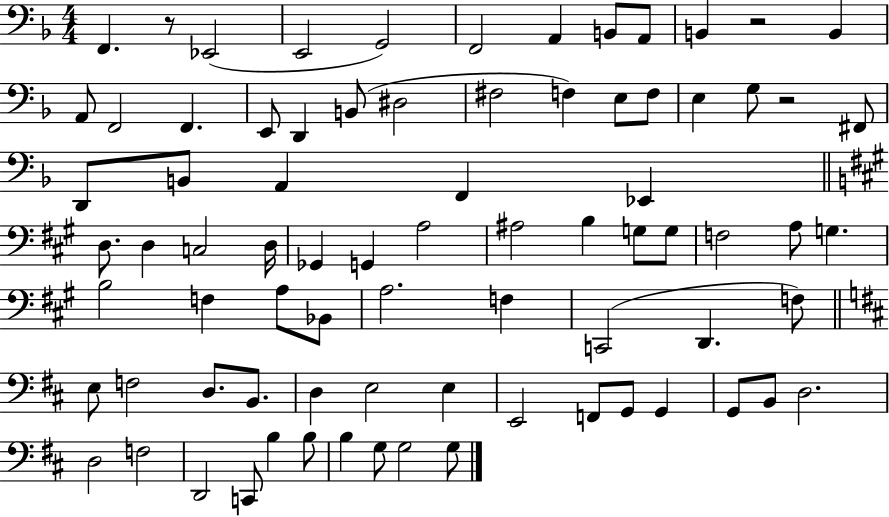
{
  \clef bass
  \numericTimeSignature
  \time 4/4
  \key f \major
  f,4. r8 ees,2( | e,2 g,2) | f,2 a,4 b,8 a,8 | b,4 r2 b,4 | \break a,8 f,2 f,4. | e,8 d,4 b,8( dis2 | fis2 f4) e8 f8 | e4 g8 r2 fis,8 | \break d,8 b,8 a,4 f,4 ees,4 | \bar "||" \break \key a \major d8. d4 c2 d16 | ges,4 g,4 a2 | ais2 b4 g8 g8 | f2 a8 g4. | \break b2 f4 a8 bes,8 | a2. f4 | c,2( d,4. f8) | \bar "||" \break \key d \major e8 f2 d8. b,8. | d4 e2 e4 | e,2 f,8 g,8 g,4 | g,8 b,8 d2. | \break d2 f2 | d,2 c,8 b4 b8 | b4 g8 g2 g8 | \bar "|."
}